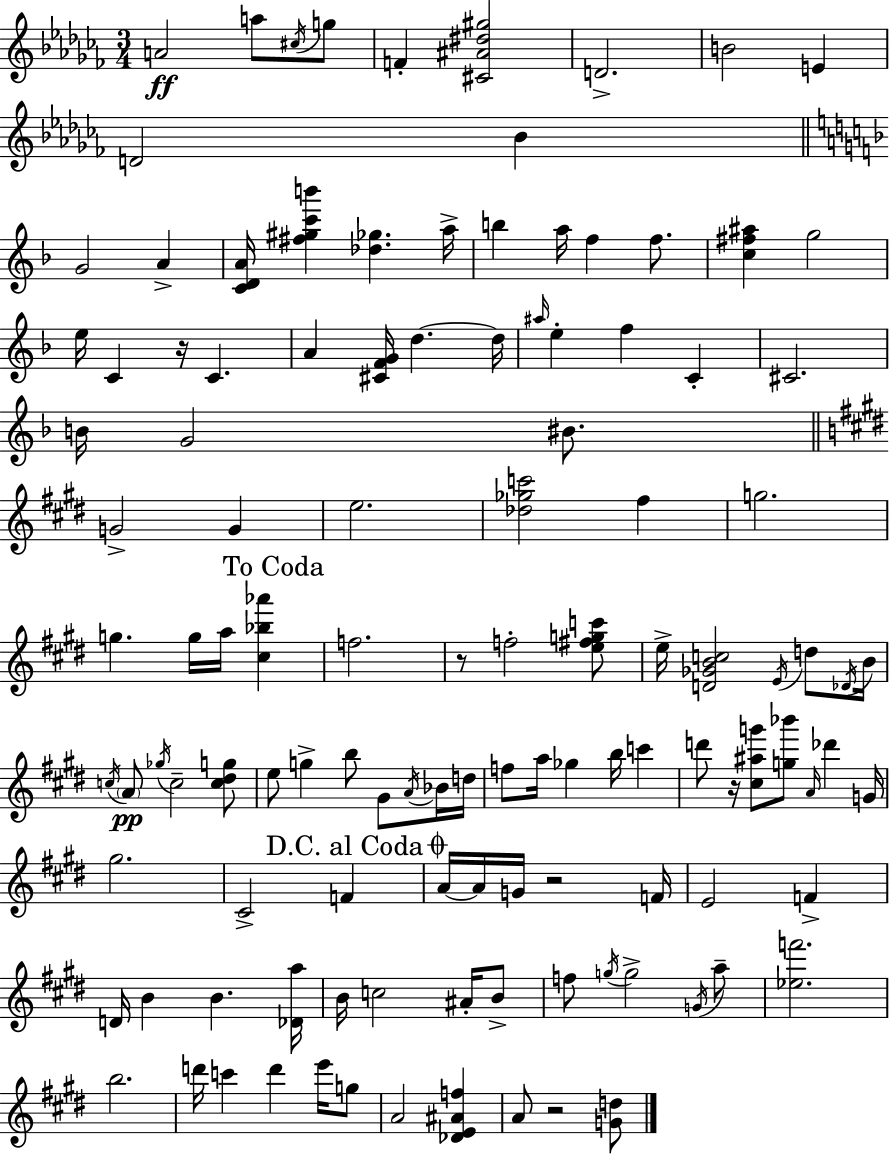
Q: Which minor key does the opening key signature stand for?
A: Ab minor